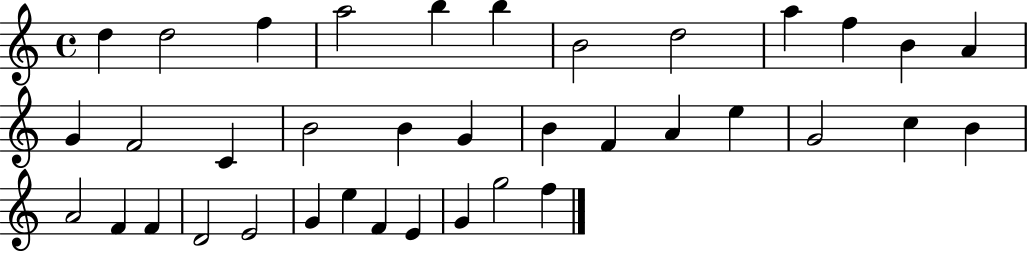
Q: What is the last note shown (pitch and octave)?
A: F5